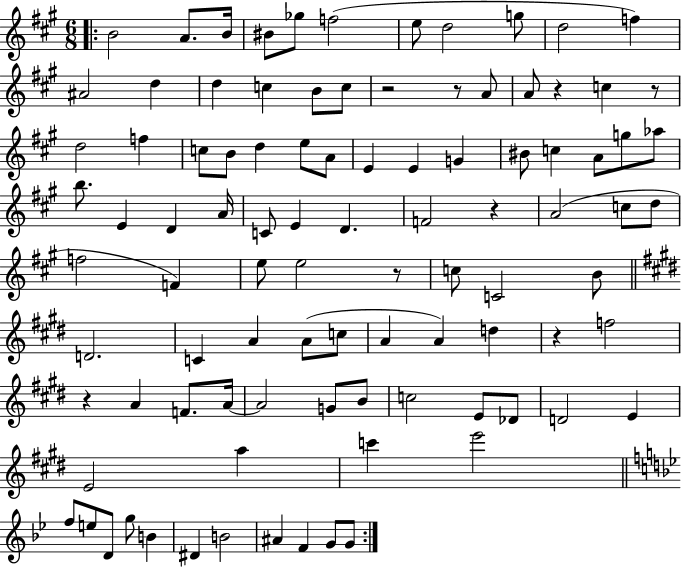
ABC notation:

X:1
T:
M:6/8
L:1/8
K:A
|: B4 A3/2 B/2 | ^B _g (=f4 | e d4 =g | d4 =f2) |
^A4 d2 | d2 =c2 B =c | z4 z A | A z2 =c2 z |
d4 =f2 | =c B d2 e A | E2 E2 =G2 | ^B =c2 A =g _a |
b3/2 E2 D2 A/2 | =C E2 D3 | =F4 z2 | (A4 =c d |
=f4 =F2) | e e4 z | =c =C4 B ||
K:E
=D6 | =C2 A2 (A =c | A2 A2) =d2 | z2 =f4 |
z2 A2 =F3/2 A/2- | A4 =G B | =c4 E _D | =D4 E2 |
E4 a2 | =c'2 e'4 ||
K:Gm
f =e D g =B2 | ^D2 =B4 | ^A2 F2 G G :|